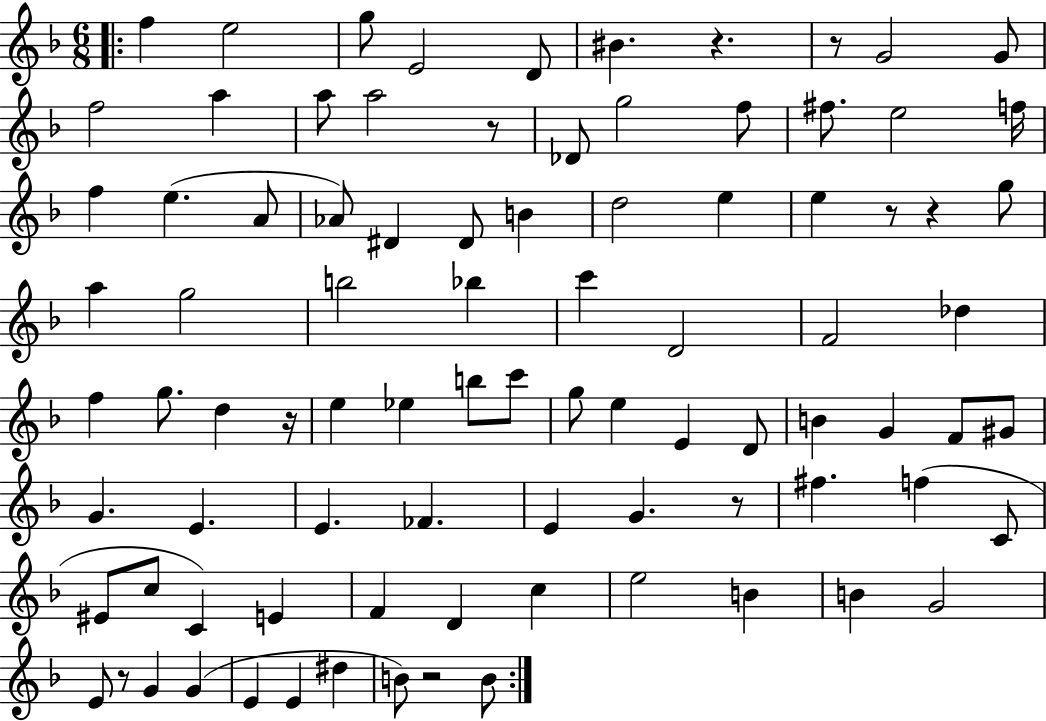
F5/q E5/h G5/e E4/h D4/e B#4/q. R/q. R/e G4/h G4/e F5/h A5/q A5/e A5/h R/e Db4/e G5/h F5/e F#5/e. E5/h F5/s F5/q E5/q. A4/e Ab4/e D#4/q D#4/e B4/q D5/h E5/q E5/q R/e R/q G5/e A5/q G5/h B5/h Bb5/q C6/q D4/h F4/h Db5/q F5/q G5/e. D5/q R/s E5/q Eb5/q B5/e C6/e G5/e E5/q E4/q D4/e B4/q G4/q F4/e G#4/e G4/q. E4/q. E4/q. Fb4/q. E4/q G4/q. R/e F#5/q. F5/q C4/e E#4/e C5/e C4/q E4/q F4/q D4/q C5/q E5/h B4/q B4/q G4/h E4/e R/e G4/q G4/q E4/q E4/q D#5/q B4/e R/h B4/e